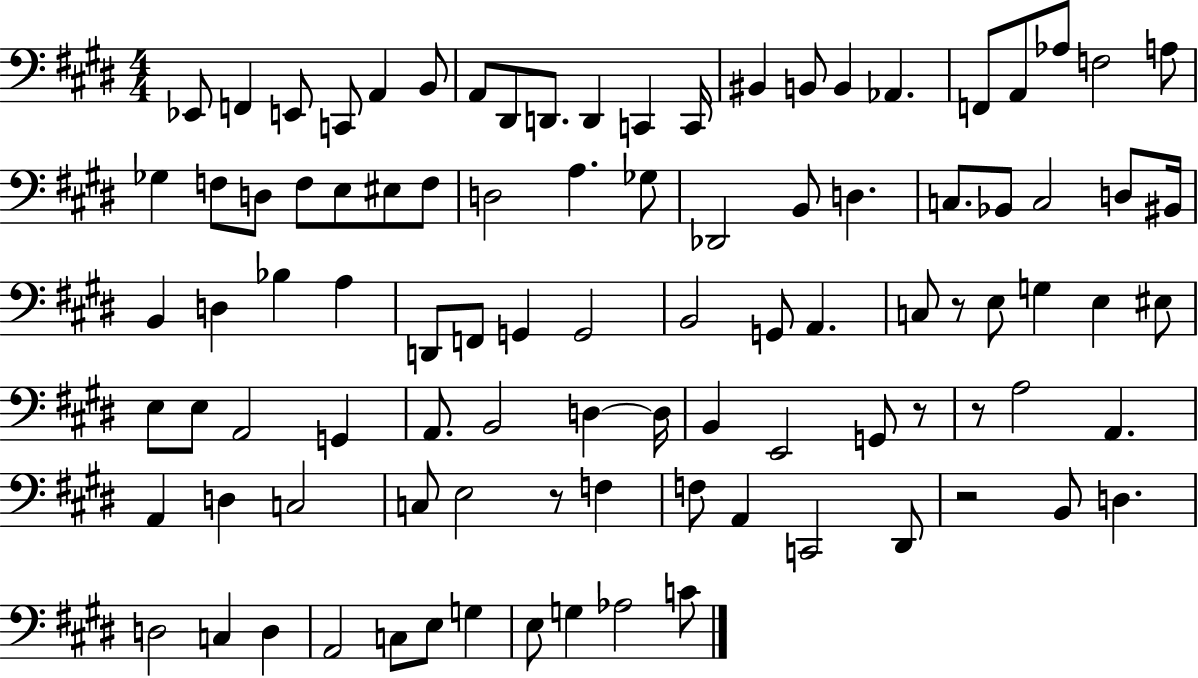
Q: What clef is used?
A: bass